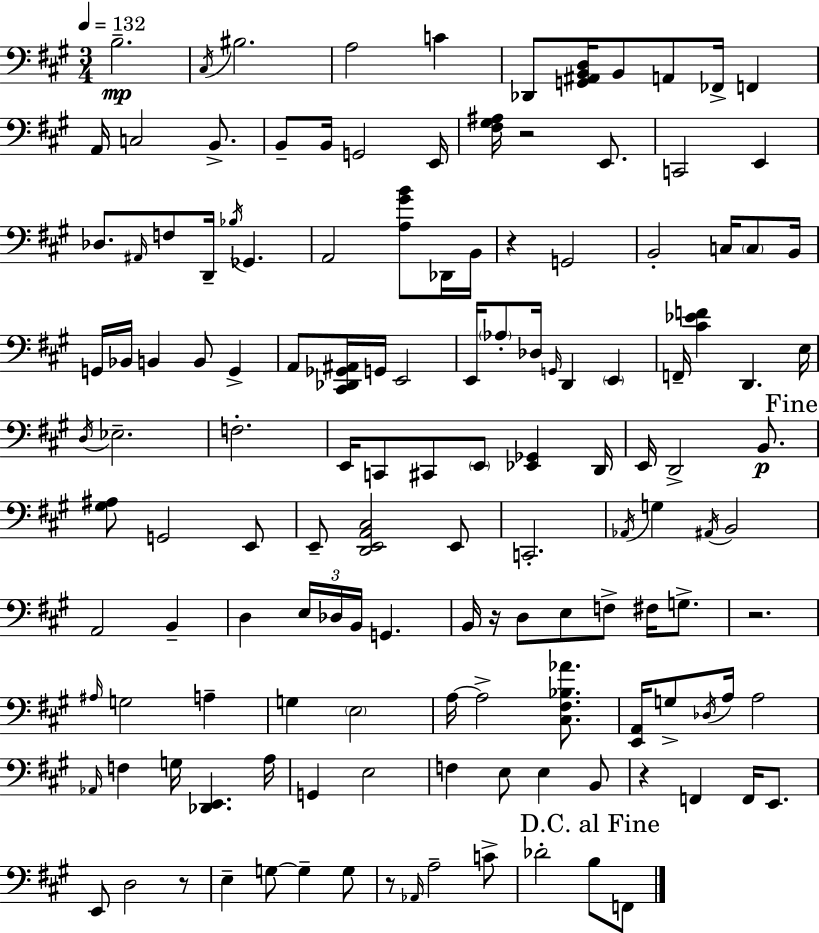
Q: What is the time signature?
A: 3/4